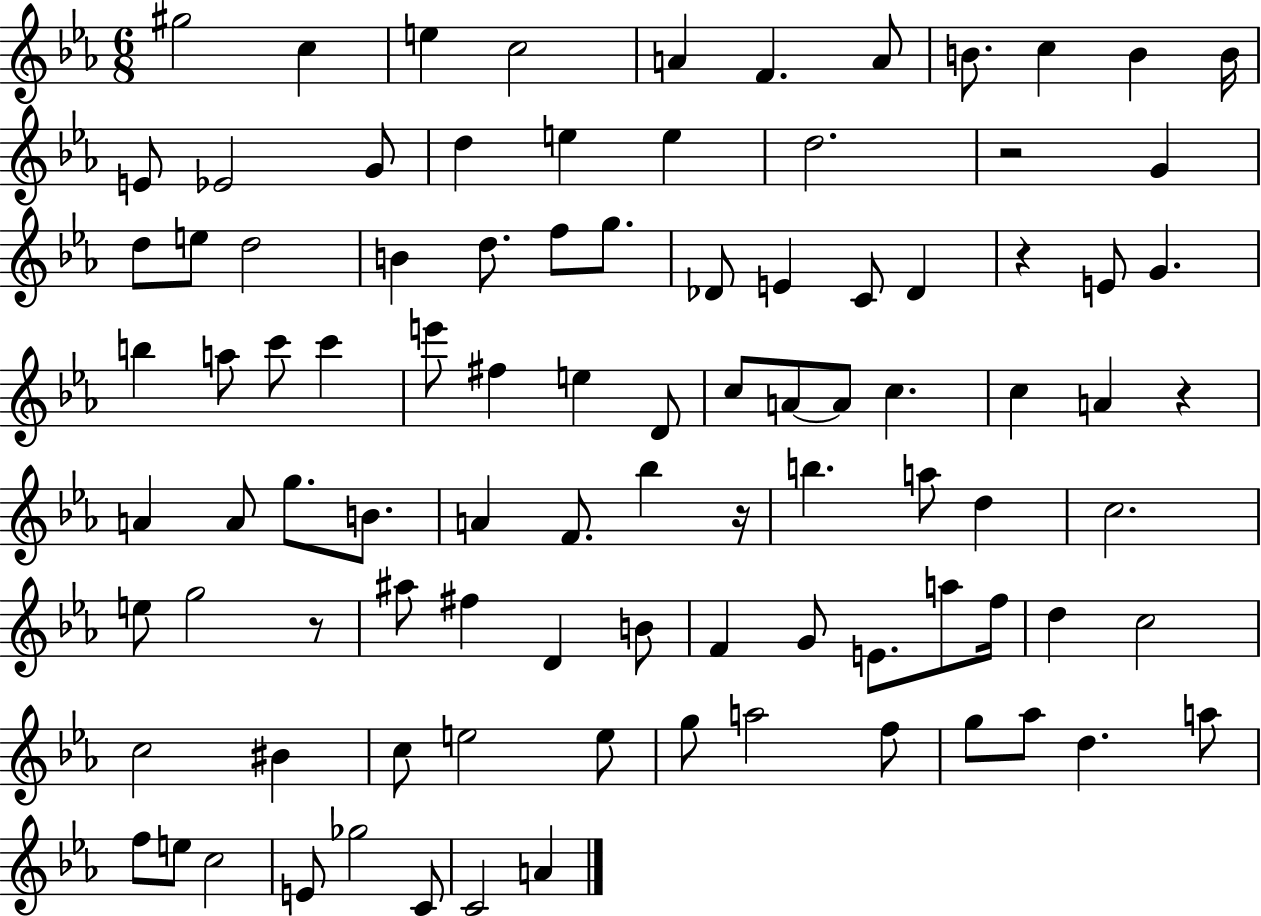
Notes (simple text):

G#5/h C5/q E5/q C5/h A4/q F4/q. A4/e B4/e. C5/q B4/q B4/s E4/e Eb4/h G4/e D5/q E5/q E5/q D5/h. R/h G4/q D5/e E5/e D5/h B4/q D5/e. F5/e G5/e. Db4/e E4/q C4/e Db4/q R/q E4/e G4/q. B5/q A5/e C6/e C6/q E6/e F#5/q E5/q D4/e C5/e A4/e A4/e C5/q. C5/q A4/q R/q A4/q A4/e G5/e. B4/e. A4/q F4/e. Bb5/q R/s B5/q. A5/e D5/q C5/h. E5/e G5/h R/e A#5/e F#5/q D4/q B4/e F4/q G4/e E4/e. A5/e F5/s D5/q C5/h C5/h B#4/q C5/e E5/h E5/e G5/e A5/h F5/e G5/e Ab5/e D5/q. A5/e F5/e E5/e C5/h E4/e Gb5/h C4/e C4/h A4/q